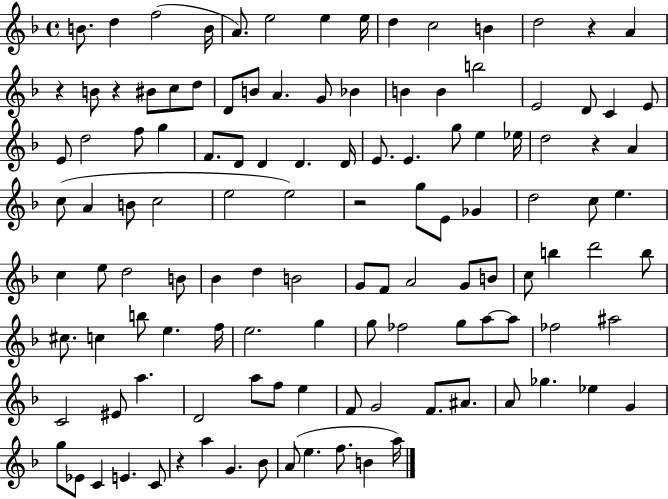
X:1
T:
M:C
L:1/8
K:F
=B3/2 d2 (f4 =B/2 | A3/2) e4 e2 e/2 | d2 c4 =B2 | d4 z2 A2 |
z2 =B z2 ^B c d | D =B A3 G _B2 | =B2 =B2 =b4 | E4 D C2 E |
E d4 f g2 | F3/2 D D2 D3 D/2 | E3/2 E3 g e2 _e/2 | d4 z2 A2 |
(c A2 =B c4 | e4 e4) | z4 g E _G2 | d4 c e3 |
c2 e d4 =B | B2 d2 =B4 | G F A4 G =B | c =b2 d'4 =b |
^c3/2 =c2 =b e3 f/2 | e6 g2 | g _f4 g a- a | _f4 ^a4 |
C4 ^E a3 | D4 a f e2 | F G4 F3/2 ^A3/2 | A _g3 _e2 =G2 |
g _E C2 =E3 C | z2 a2 G3 B | (A e3 f3/2 =B2 a/2) |]